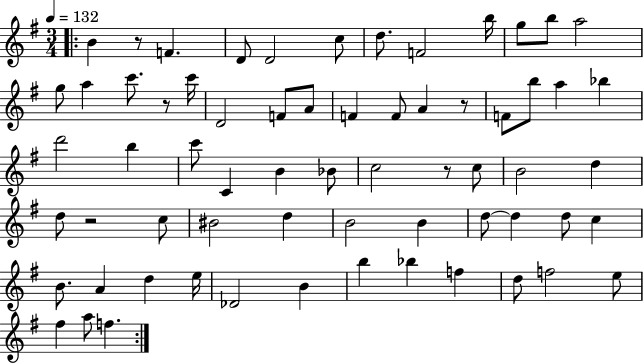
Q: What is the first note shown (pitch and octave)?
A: B4